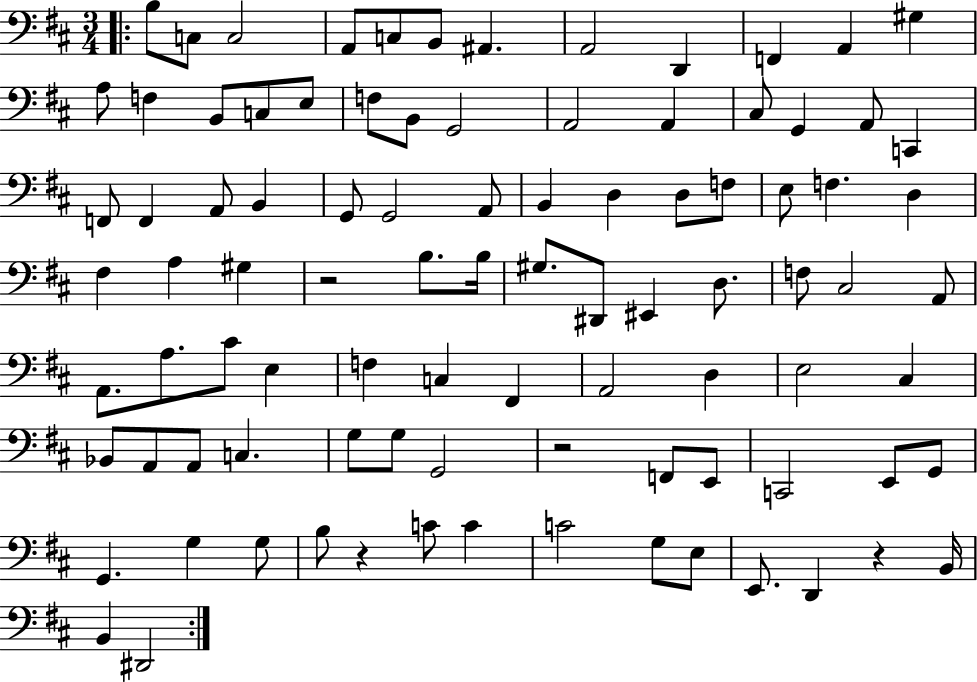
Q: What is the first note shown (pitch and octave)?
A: B3